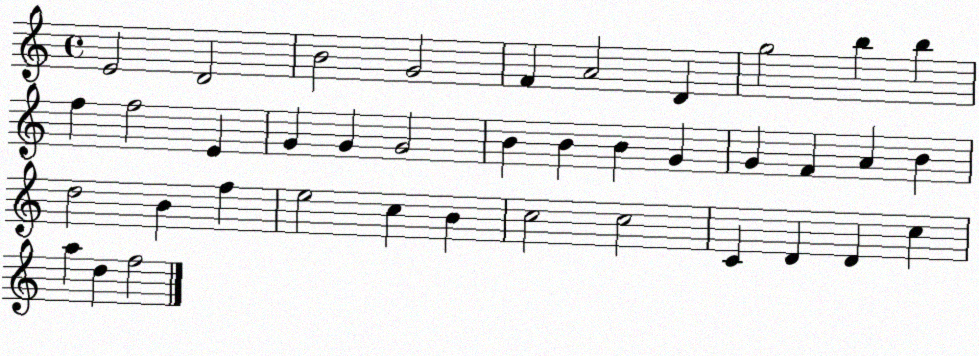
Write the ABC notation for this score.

X:1
T:
M:C
L:1/8
K:C
E4 D4 | B4 G4 | F2 A4 D2 | g4 b2 b2 |
f2 f4 E2 | G2 G2 G4 | B2 B2 B2 G2 | G2 F2 A2 B2 |
d4 B2 f2 | e4 c2 B2 | c4 c4 | C2 D2 D2 c2 |
a2 d2 f4 |]